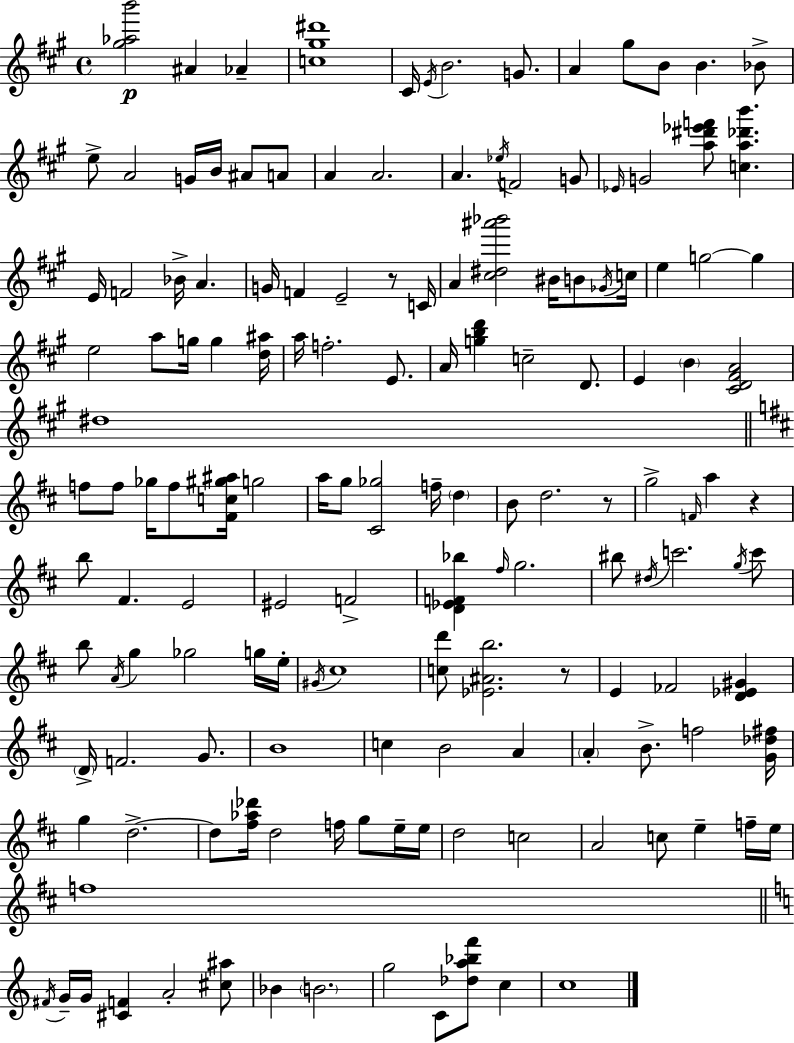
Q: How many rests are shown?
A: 4